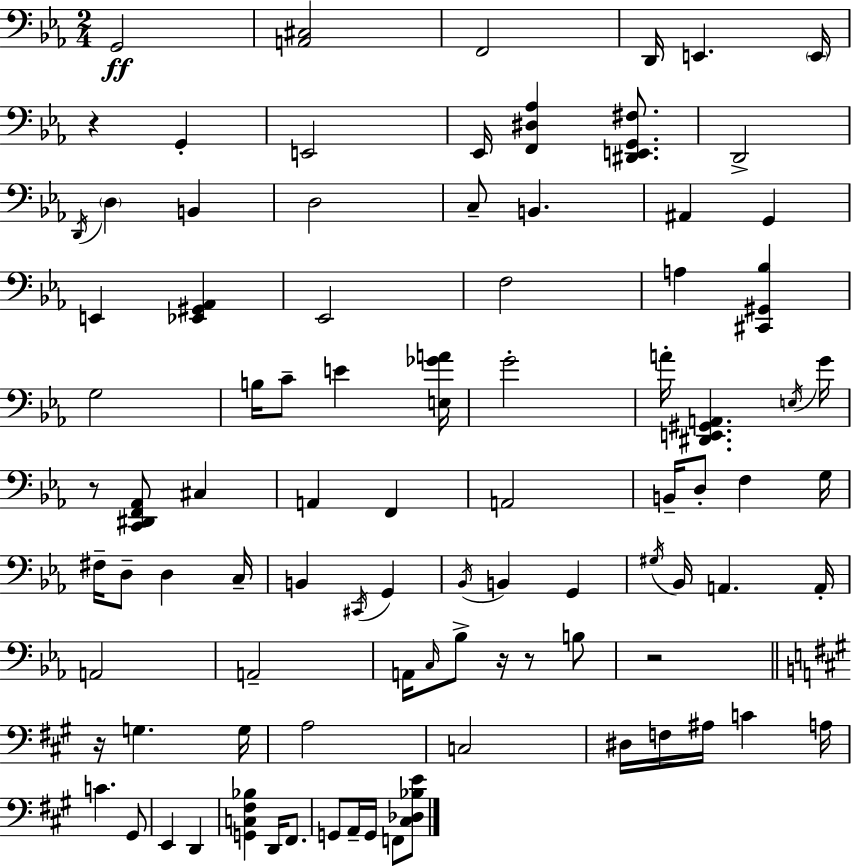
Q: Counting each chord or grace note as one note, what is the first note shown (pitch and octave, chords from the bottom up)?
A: G2